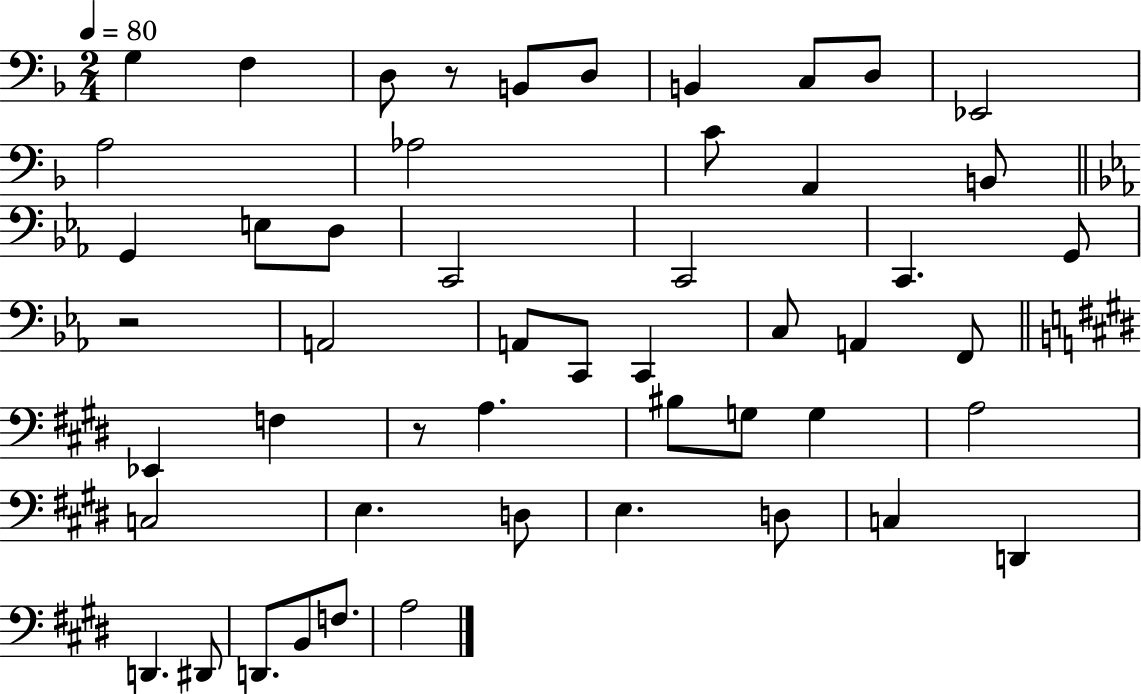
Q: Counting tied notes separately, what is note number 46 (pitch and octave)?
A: B2